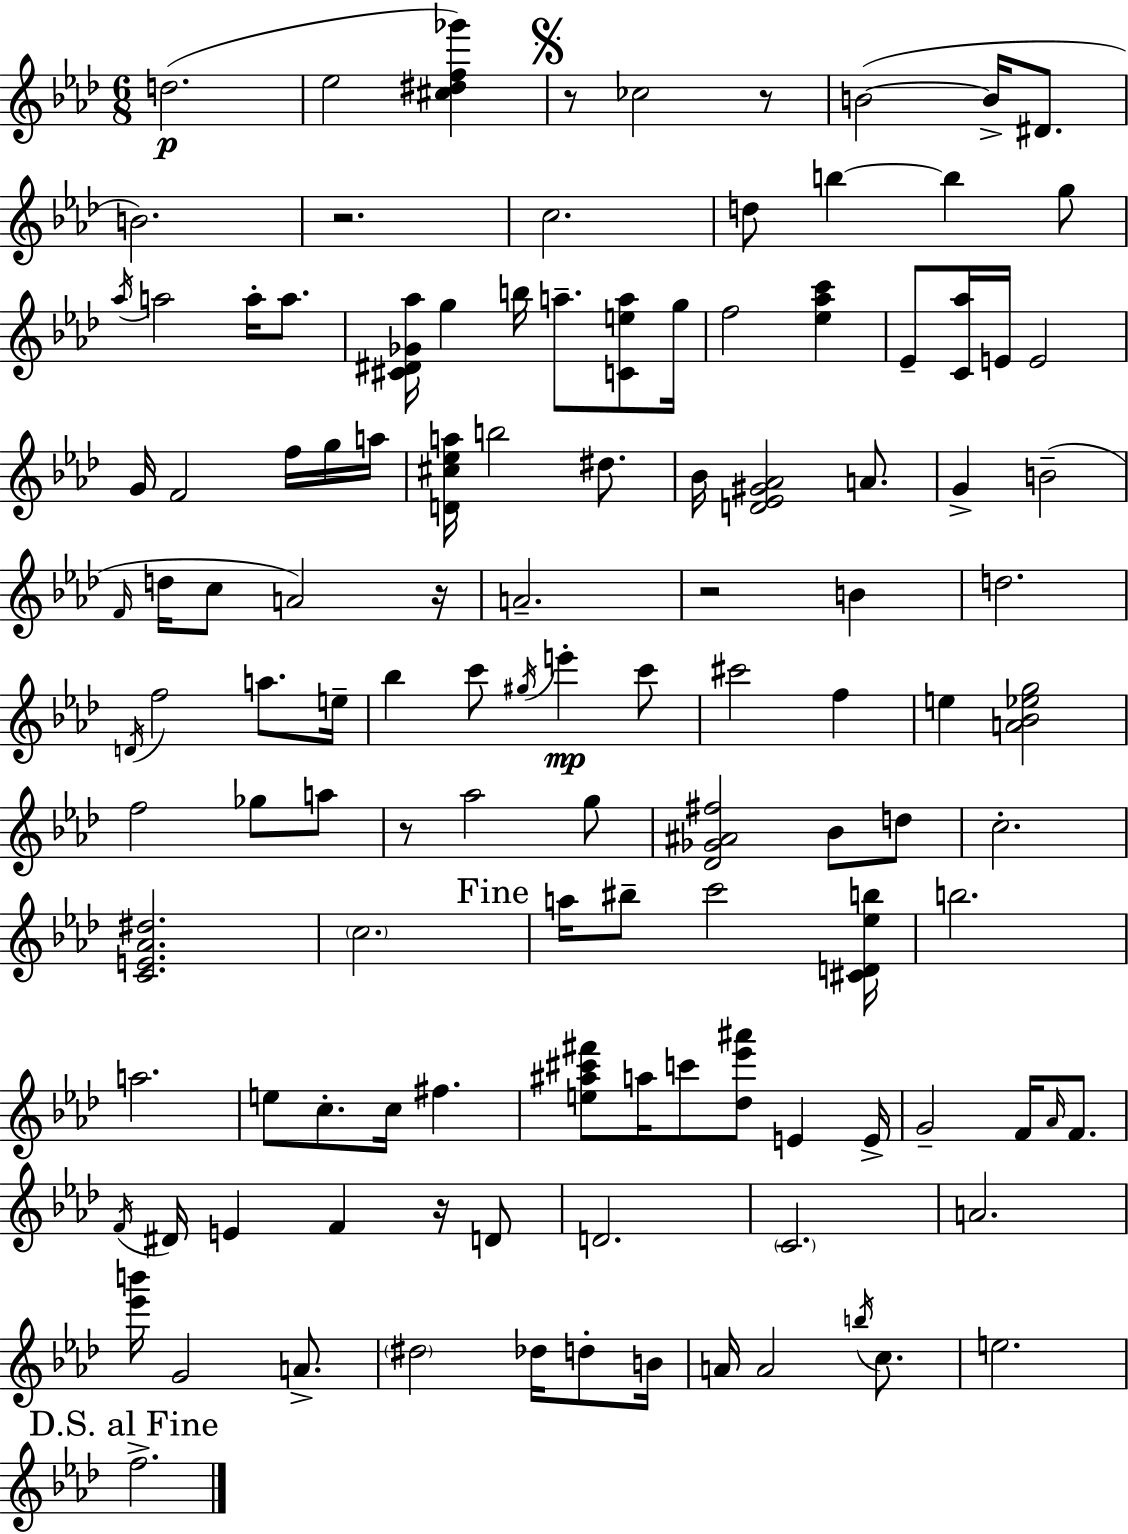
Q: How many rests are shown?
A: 7